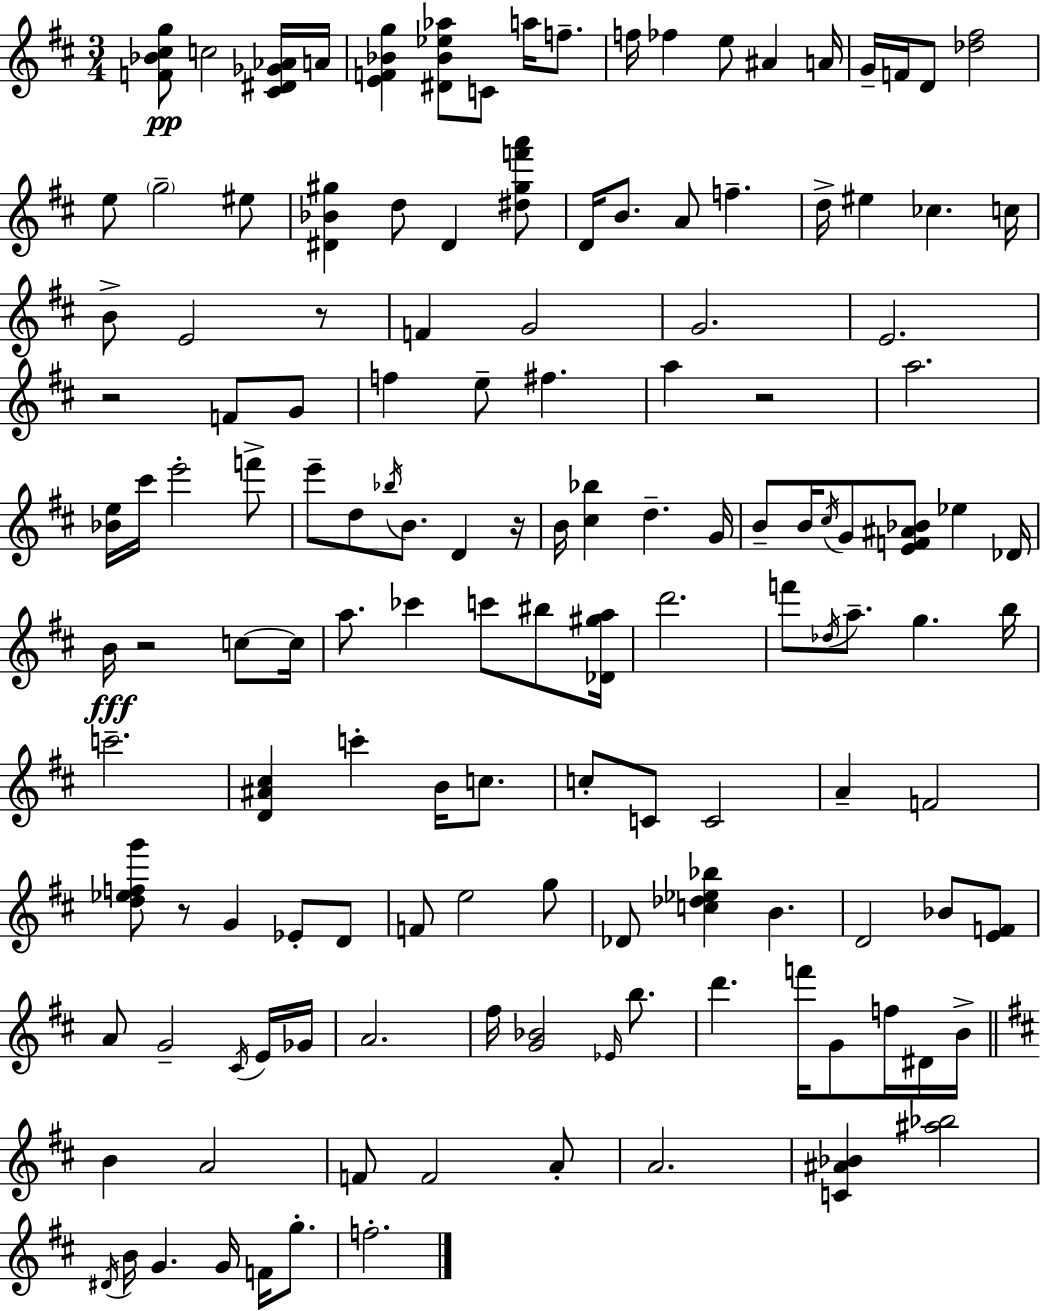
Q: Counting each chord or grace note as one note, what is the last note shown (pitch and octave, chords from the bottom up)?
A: F5